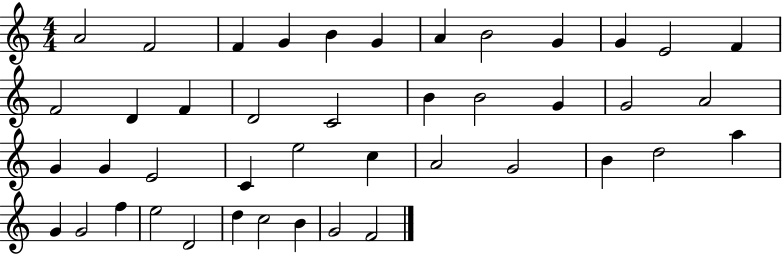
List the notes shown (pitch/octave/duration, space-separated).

A4/h F4/h F4/q G4/q B4/q G4/q A4/q B4/h G4/q G4/q E4/h F4/q F4/h D4/q F4/q D4/h C4/h B4/q B4/h G4/q G4/h A4/h G4/q G4/q E4/h C4/q E5/h C5/q A4/h G4/h B4/q D5/h A5/q G4/q G4/h F5/q E5/h D4/h D5/q C5/h B4/q G4/h F4/h